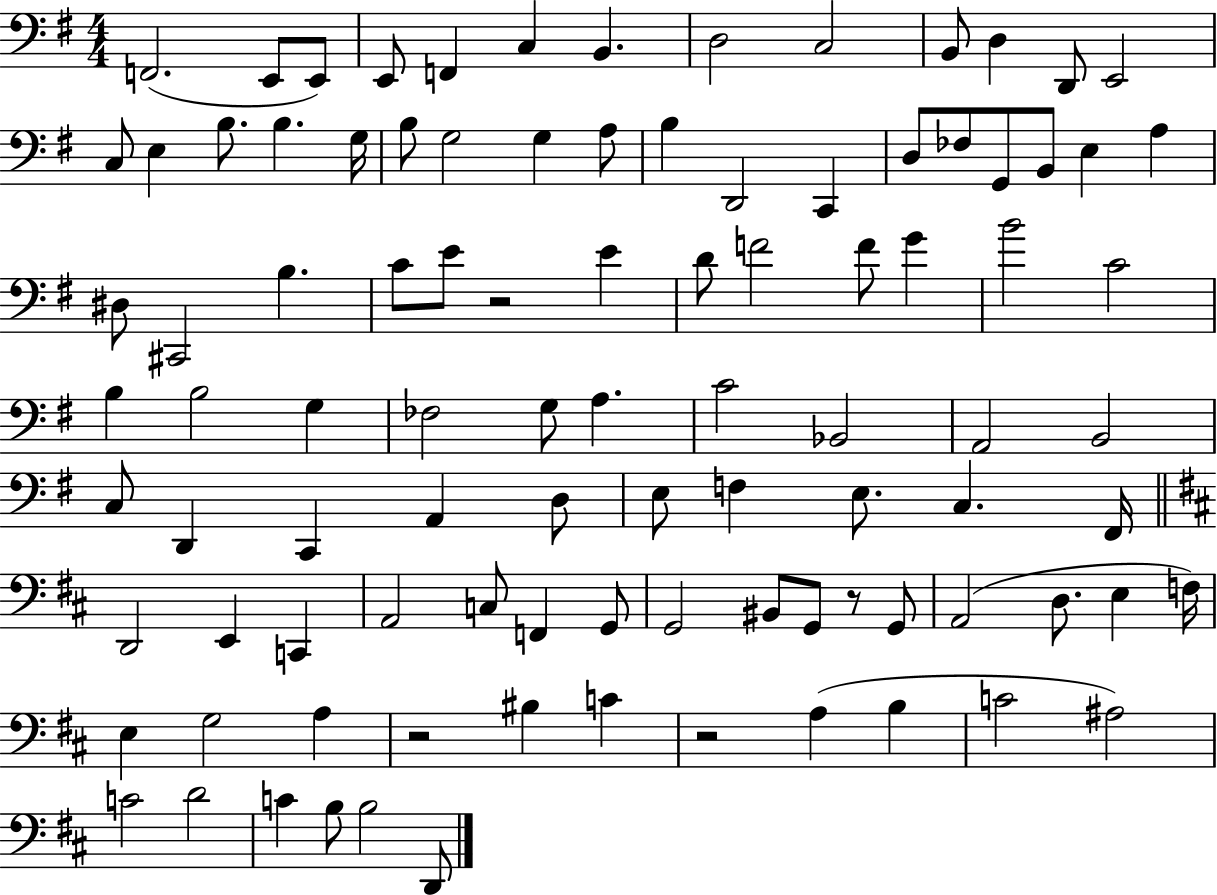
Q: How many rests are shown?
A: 4